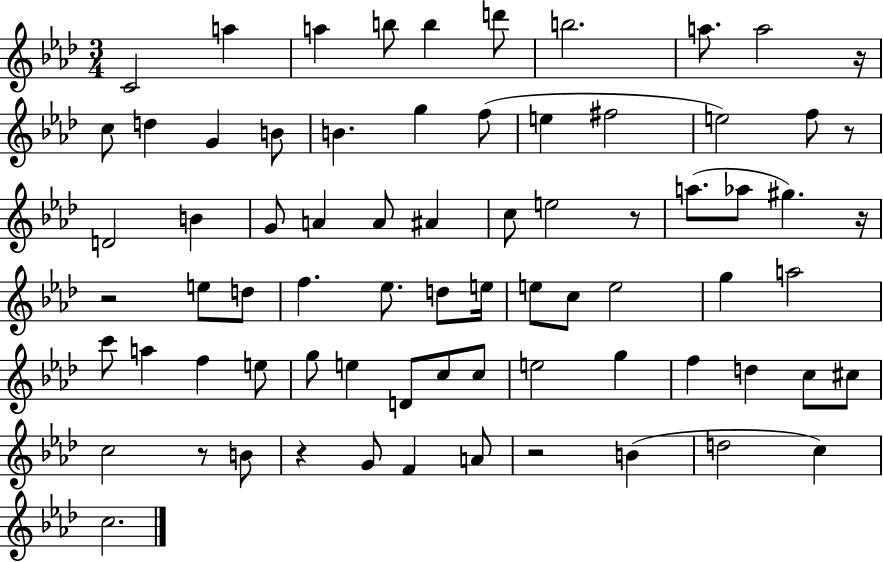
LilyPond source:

{
  \clef treble
  \numericTimeSignature
  \time 3/4
  \key aes \major
  c'2 a''4 | a''4 b''8 b''4 d'''8 | b''2. | a''8. a''2 r16 | \break c''8 d''4 g'4 b'8 | b'4. g''4 f''8( | e''4 fis''2 | e''2) f''8 r8 | \break d'2 b'4 | g'8 a'4 a'8 ais'4 | c''8 e''2 r8 | a''8.( aes''8 gis''4.) r16 | \break r2 e''8 d''8 | f''4. ees''8. d''8 e''16 | e''8 c''8 e''2 | g''4 a''2 | \break c'''8 a''4 f''4 e''8 | g''8 e''4 d'8 c''8 c''8 | e''2 g''4 | f''4 d''4 c''8 cis''8 | \break c''2 r8 b'8 | r4 g'8 f'4 a'8 | r2 b'4( | d''2 c''4) | \break c''2. | \bar "|."
}